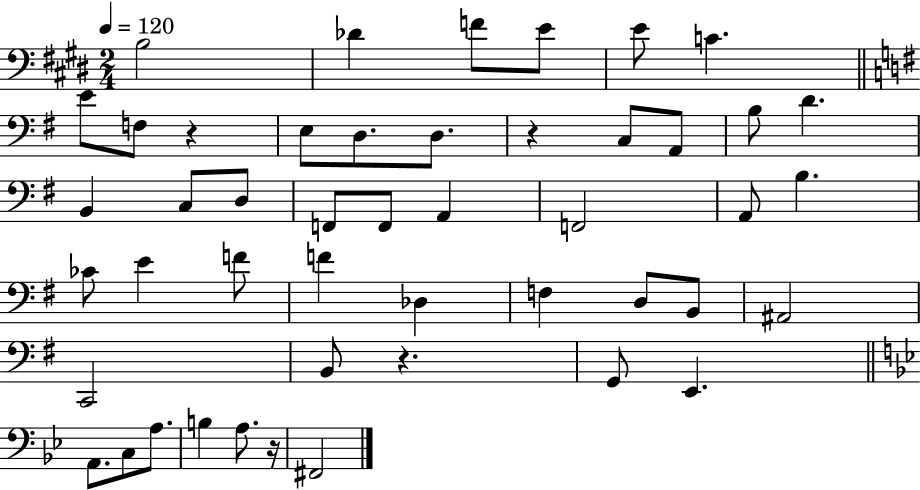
{
  \clef bass
  \numericTimeSignature
  \time 2/4
  \key e \major
  \tempo 4 = 120
  b2 | des'4 f'8 e'8 | e'8 c'4. | \bar "||" \break \key e \minor e'8 f8 r4 | e8 d8. d8. | r4 c8 a,8 | b8 d'4. | \break b,4 c8 d8 | f,8 f,8 a,4 | f,2 | a,8 b4. | \break ces'8 e'4 f'8 | f'4 des4 | f4 d8 b,8 | ais,2 | \break c,2 | b,8 r4. | g,8 e,4. | \bar "||" \break \key bes \major a,8. c8 a8. | b4 a8. r16 | fis,2 | \bar "|."
}